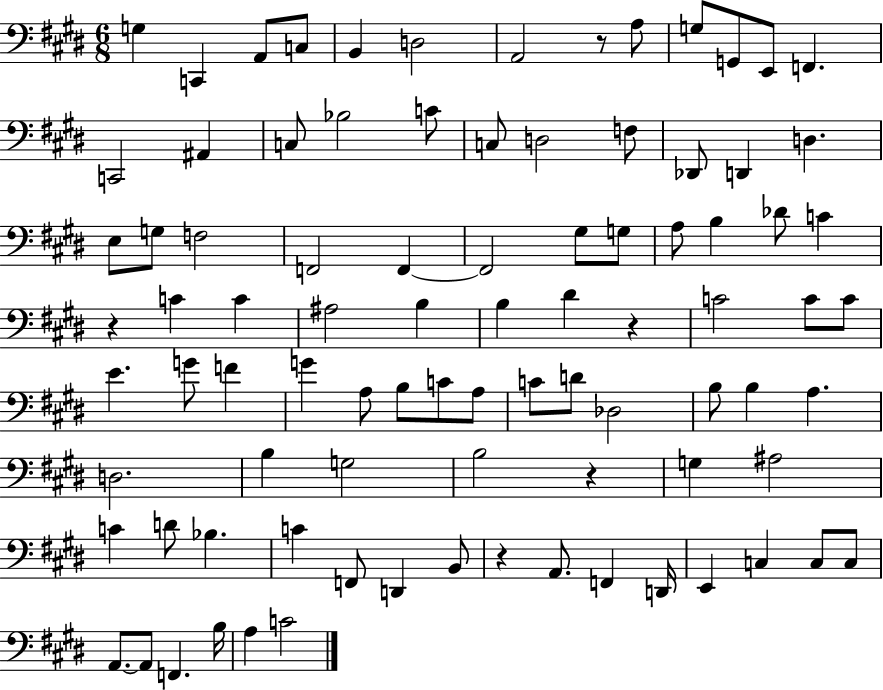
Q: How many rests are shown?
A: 5